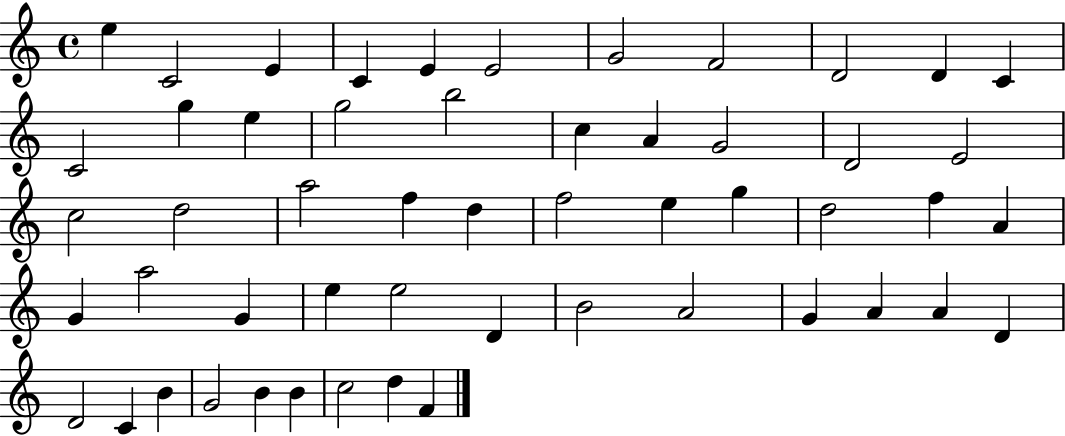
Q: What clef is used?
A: treble